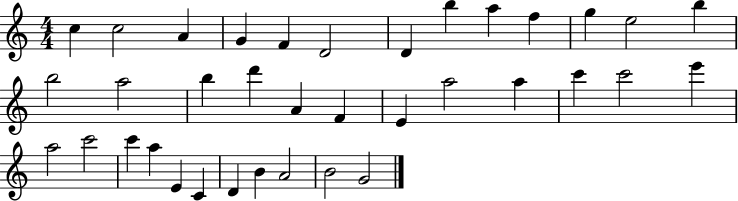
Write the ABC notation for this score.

X:1
T:
M:4/4
L:1/8
K:C
c2 c4 A2 | G2 F2 D4 | D2 b2 a2 f2 | g2 e4 b2 |
b4 a4 | b2 d'2 A2 F2 | E2 a4 a2 | c'2 c'4 e'2 |
a4 c'4 | c'2 a2 E2 C2 | D2 B2 A4 | B4 G4 |]